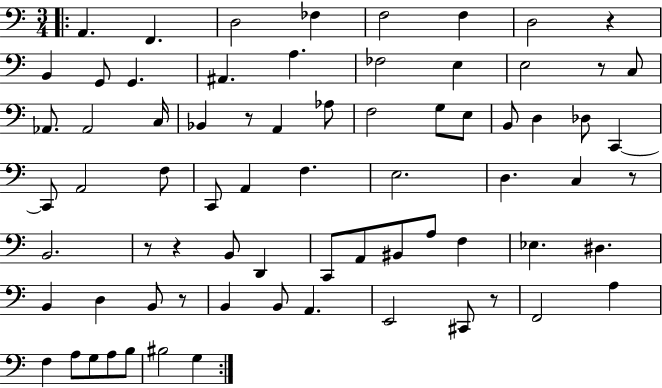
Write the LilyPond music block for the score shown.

{
  \clef bass
  \numericTimeSignature
  \time 3/4
  \key c \major
  \repeat volta 2 { \bar ".|:" a,4. f,4. | d2 fes4 | f2 f4 | d2 r4 | \break b,4 g,8 g,4. | ais,4. a4. | fes2 e4 | e2 r8 c8 | \break aes,8. aes,2 c16 | bes,4 r8 a,4 aes8 | f2 g8 e8 | b,8 d4 des8 c,4~ | \break c,8 a,2 f8 | c,8 a,4 f4. | e2. | d4. c4 r8 | \break b,2. | r8 r4 b,8 d,4 | c,8 a,8 bis,8 a8 f4 | ees4. dis4. | \break b,4 d4 b,8 r8 | b,4 b,8 a,4. | e,2 cis,8 r8 | f,2 a4 | \break f4 a8 g8 a8 b8 | bis2 g4 | }
}